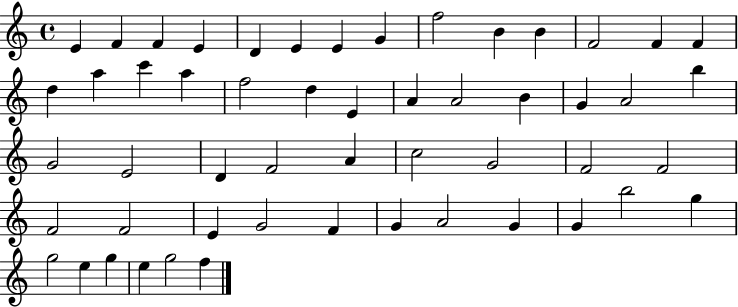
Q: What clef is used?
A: treble